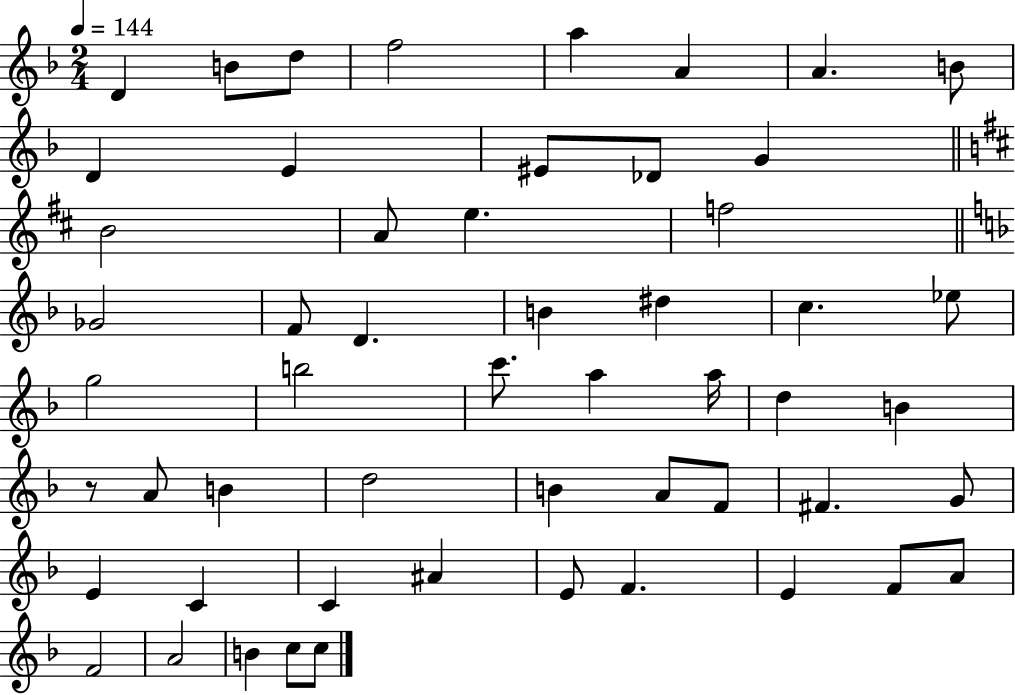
D4/q B4/e D5/e F5/h A5/q A4/q A4/q. B4/e D4/q E4/q E#4/e Db4/e G4/q B4/h A4/e E5/q. F5/h Gb4/h F4/e D4/q. B4/q D#5/q C5/q. Eb5/e G5/h B5/h C6/e. A5/q A5/s D5/q B4/q R/e A4/e B4/q D5/h B4/q A4/e F4/e F#4/q. G4/e E4/q C4/q C4/q A#4/q E4/e F4/q. E4/q F4/e A4/e F4/h A4/h B4/q C5/e C5/e